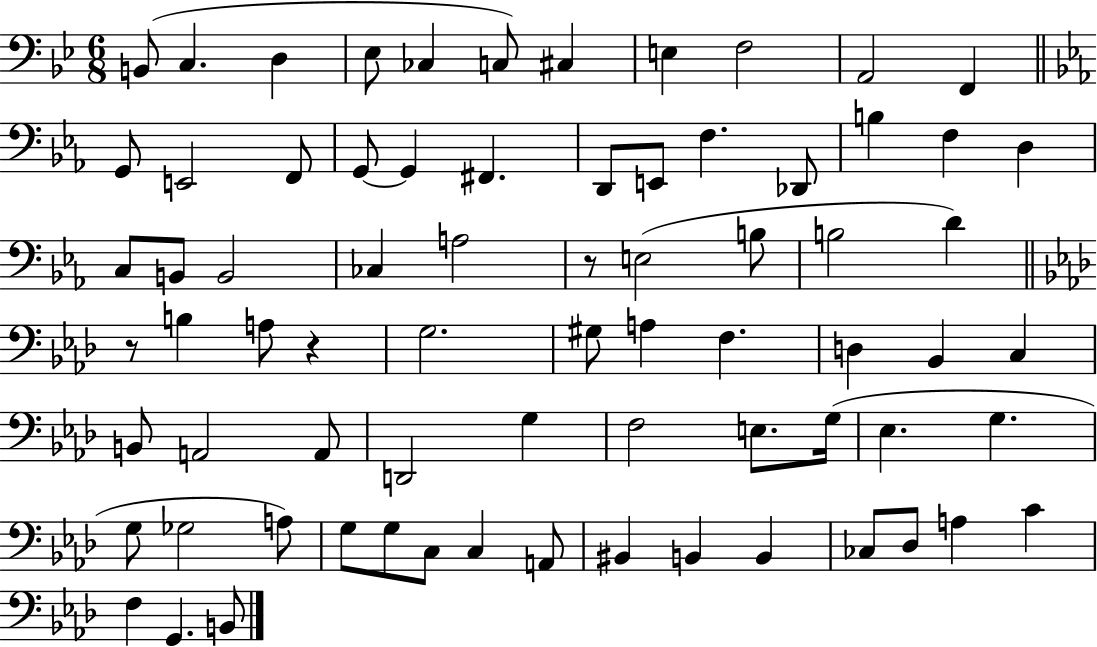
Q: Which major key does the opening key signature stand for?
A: Bb major